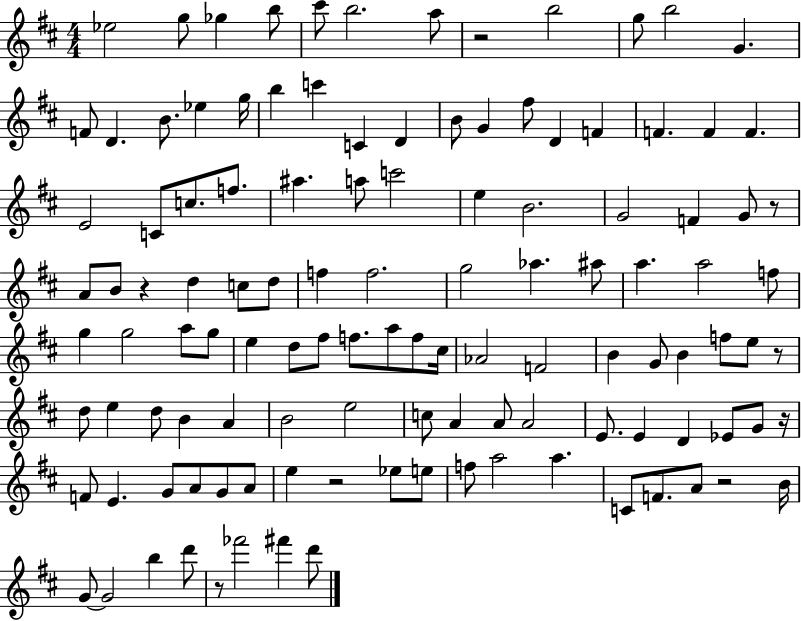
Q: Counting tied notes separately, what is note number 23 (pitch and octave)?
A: F#5